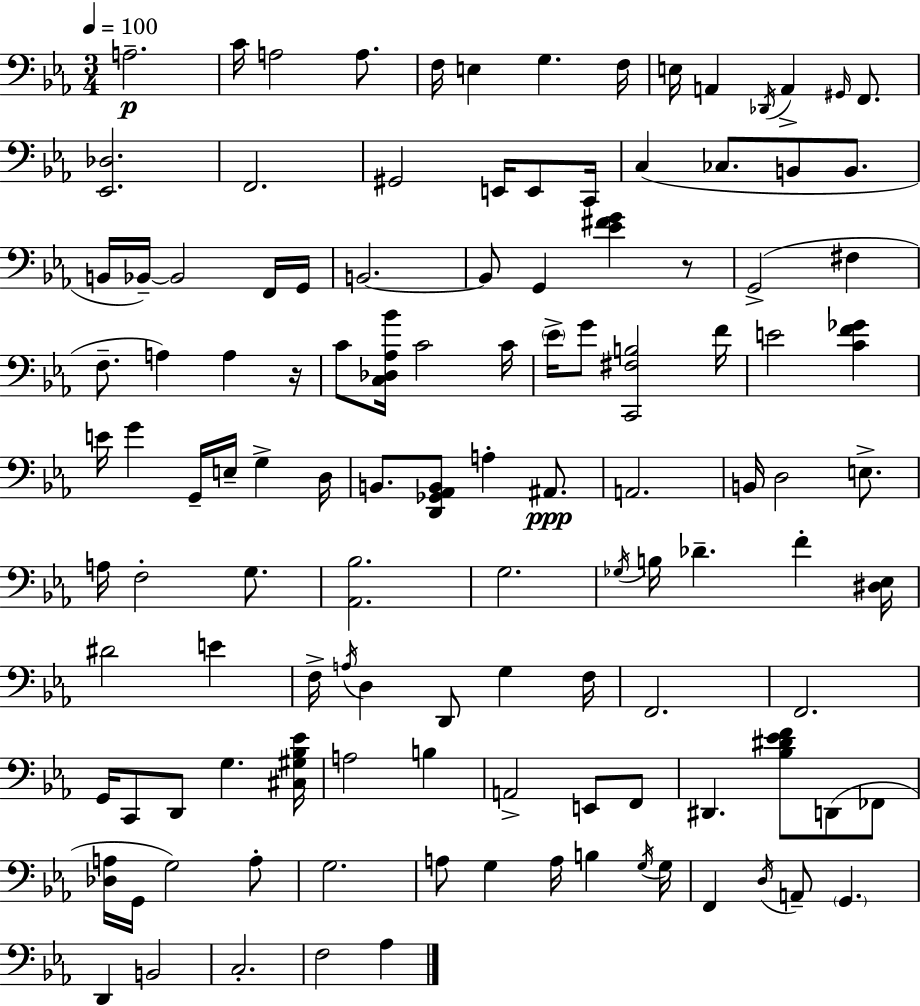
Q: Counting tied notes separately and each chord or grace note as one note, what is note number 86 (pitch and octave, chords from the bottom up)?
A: G3